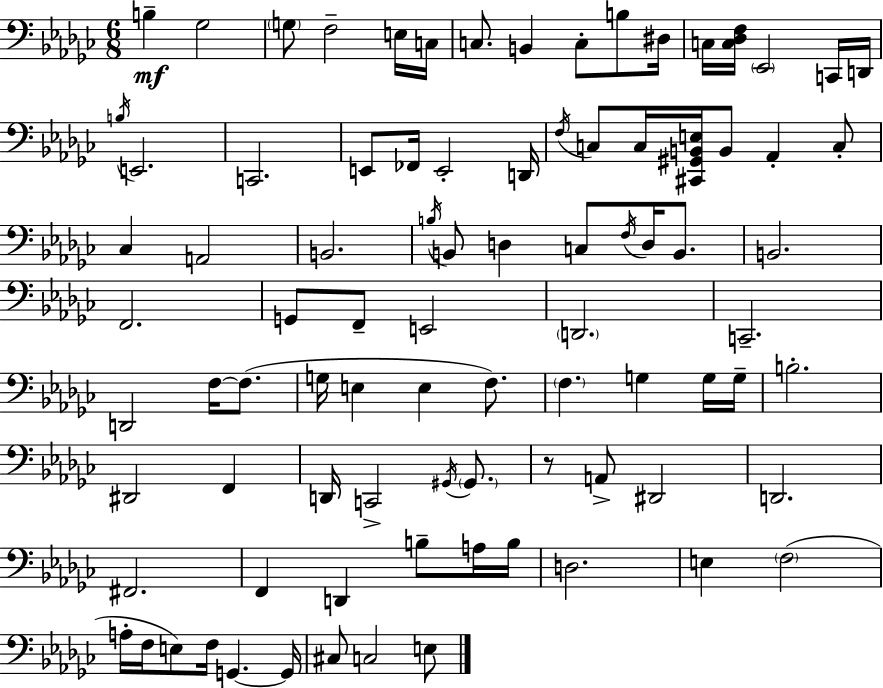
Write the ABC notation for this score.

X:1
T:
M:6/8
L:1/8
K:Ebm clef=bass
!mf!!tenuto!=B,2 G,4 | =G, !tenuto!F,4 =E,/2 =C,/2 | =C,3/2 =B,,2 .=C, =B, ^D,/2 | =C,/2 [=C,D,F,]/2 E,,4 =C,,/2 =D,,/2 |
{/=B,/2} =E,,6 | =C,,6 | =E,, _F,,/2 .=E,,4 =D,,/2 | {/F,/2} =C, =C,/2 [^C,,^G,,=B,,=E,]/2 =B,, .A,,2 .=C, |
C,2 =A,,4 | =B,,6 | {/=B,/2} =B,, =D,2 =C, {/F,/2} =D,/2 =B,,3/2 | =B,,6 |
F,,6 | =G,, !tenuto!F,, =E,,4 | =D,,6 | !tenuto!=C,,6 |
=D,,4 F,/2- (F,3/2 | =G,/2 =E,2 =E,2 F,3/2) | F,3 =G,2 =G,/2 !tenuto!=G,/2 | .=B,6 |
^D,,4 F,,2 | =D,,/2 !accent!=C,,4 {/^G,,/2} ^G,,3/2 | z !accent!=A,, ^D,,4 | =D,,6 |
^F,,6 | F,,2 =D,,2 !tenuto!=B, =A,/2 =B,/2 | =D,6 | =E,2 (F,4 |
.=A,/2 F,/2 =E,) F,/2 =G,,3- =G,,/2 | ^C, =C,4 =E, |]